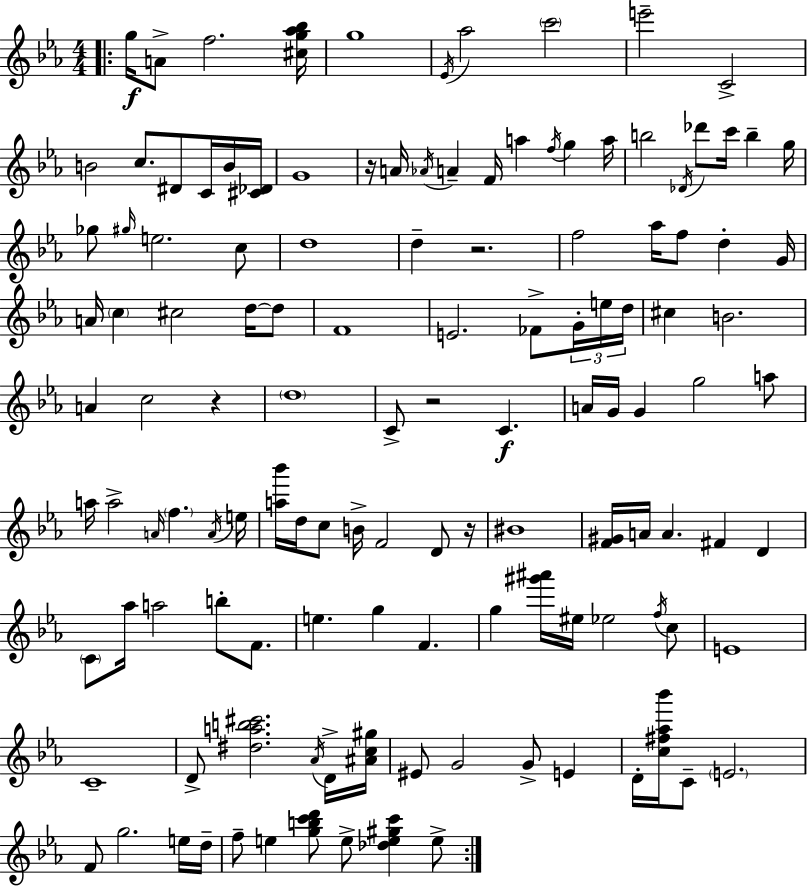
G5/s A4/e F5/h. [C#5,G5,Ab5,Bb5]/s G5/w {Eb4/s} Ab5/h C6/h E6/h C4/h B4/h C5/e. D#4/e C4/s B4/s [C#4,Db4]/s G4/w R/s A4/s {Ab4/s} A4/q F4/s A5/q {F5/s} G5/q A5/s B5/h {Db4/s} Db6/e C6/s B5/q G5/s Gb5/e {G#5/s} E5/h. C5/e D5/w D5/q R/h. F5/h Ab5/s F5/e D5/q G4/s A4/s C5/q C#5/h D5/s D5/e F4/w E4/h. Fb4/e 3(G4/s E5/s D5/s) C#5/q B4/h. A4/q C5/h R/q D5/w C4/e R/h C4/q. A4/s G4/s G4/q G5/h A5/e A5/s A5/h {A4/s} F5/q. {A4/s} E5/s [A5,Bb6]/s D5/s C5/e B4/s F4/h D4/e R/s B#4/w [F4,G#4]/s A4/s A4/q. F#4/q D4/q C4/e Ab5/s A5/h B5/e F4/e. E5/q. G5/q F4/q. G5/q [G#6,A#6]/s E#5/s Eb5/h {F5/s} C5/e E4/w C4/w D4/e [D#5,A5,B5,C#6]/h. {Ab4/s} D4/s [A#4,C5,G#5]/s E#4/e G4/h G4/e E4/q D4/s [C5,F#5,Ab5,Bb6]/s C4/e E4/h. F4/e G5/h. E5/s D5/s F5/e E5/q [G5,B5,C6,D6]/e E5/e [Db5,E5,G#5,C6]/q E5/e